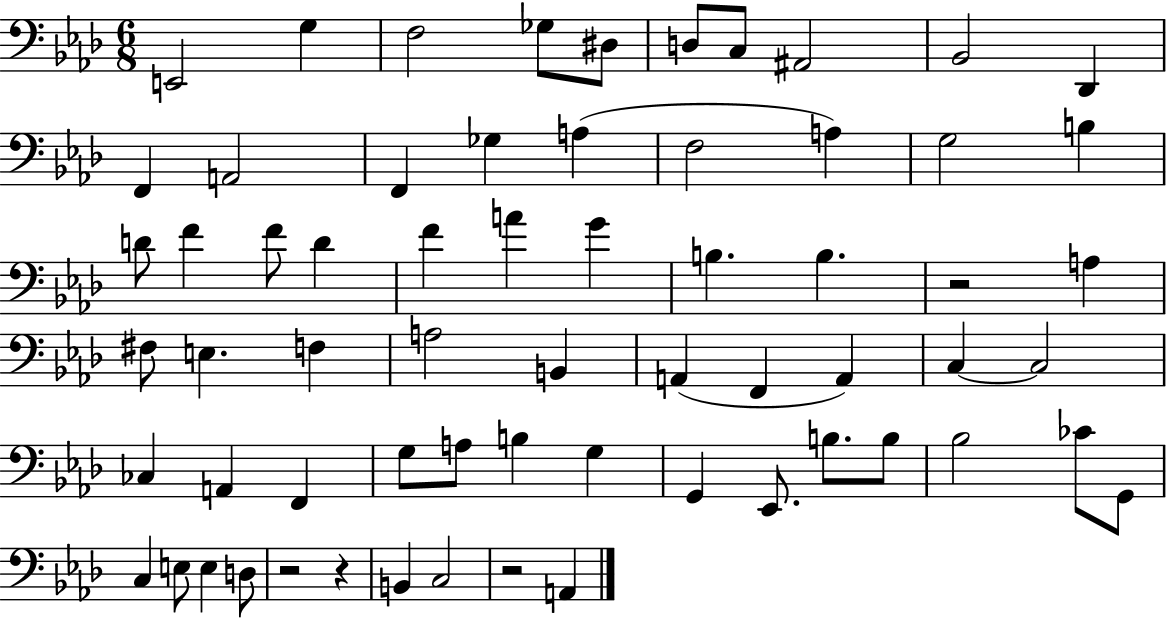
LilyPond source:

{
  \clef bass
  \numericTimeSignature
  \time 6/8
  \key aes \major
  e,2 g4 | f2 ges8 dis8 | d8 c8 ais,2 | bes,2 des,4 | \break f,4 a,2 | f,4 ges4 a4( | f2 a4) | g2 b4 | \break d'8 f'4 f'8 d'4 | f'4 a'4 g'4 | b4. b4. | r2 a4 | \break fis8 e4. f4 | a2 b,4 | a,4( f,4 a,4) | c4~ c2 | \break ces4 a,4 f,4 | g8 a8 b4 g4 | g,4 ees,8. b8. b8 | bes2 ces'8 g,8 | \break c4 e8 e4 d8 | r2 r4 | b,4 c2 | r2 a,4 | \break \bar "|."
}